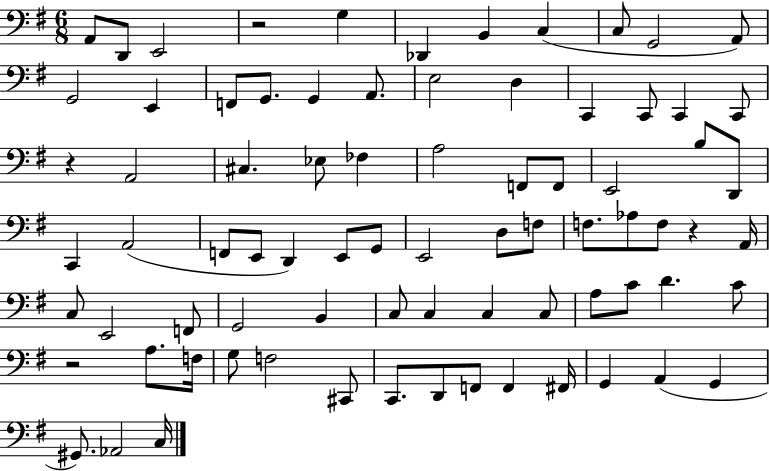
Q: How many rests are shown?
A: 4